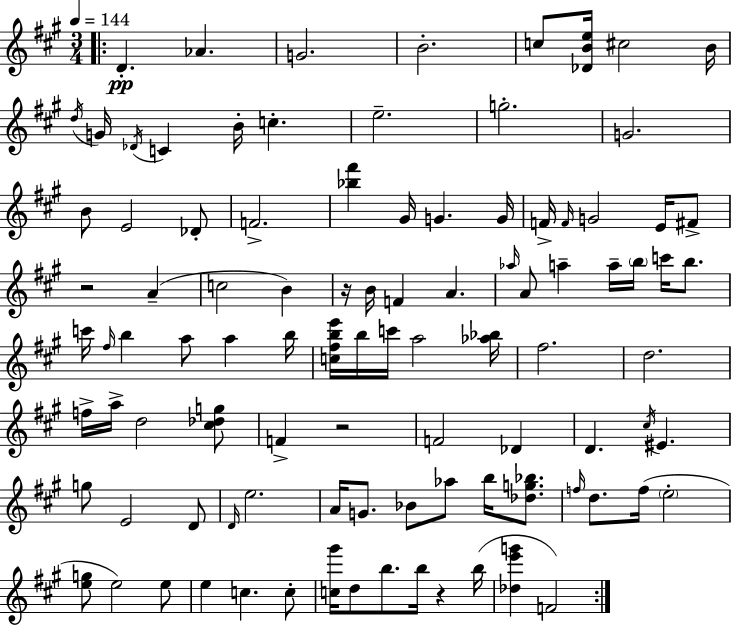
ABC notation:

X:1
T:
M:3/4
L:1/8
Q:1/4=144
K:A
|: !pp!.D3 _A3 | =G6 | .B6 | =c [_DBe]/2 ^c4 B/2 |
{/d/2} =G/2 {/_D/2} =C2 .B/2 .=c3 | !tenuto!e6 | .=g6 | =G6 |
B E4 ._D | !accent!=F6 | [_bf']2 G/2 =G3 =G/2 | !accent!=F/2 {=F/2} =G4 E/2 !accent!^F |
z4 (!tenuto!A2 | =c4 B2) | z/2 B/2 =F2 A3 | {_a/2} =A !tenuto!=a2 !tenuto!=a/2 b/2 =c'/2 b3/2 |
=c'/2 {f/2} b2 a a2 b/2 | [=cfbe']/2 b/2 =c'/2 a4 [_a_b]/2 | f6 | d6 |
!accent!=f/2 !accent!a/2 d4 [c_d=g] | !accent!=F2 z4 | =F4 _D2 | D3 {/c/2} ^E3 |
=g E4 D | {D/2} e6 | A/2 =G3/2 _B _a =b/2 [_d=g_b]3/2 | {=f/2} d3/2 (=f/2 .e4 |
[e=g] e4) e | e2 =c3 .=c | [=cg']/2 d b3/2 b/2 z2 (b/2 | [_de'=g']2 =F4) :|